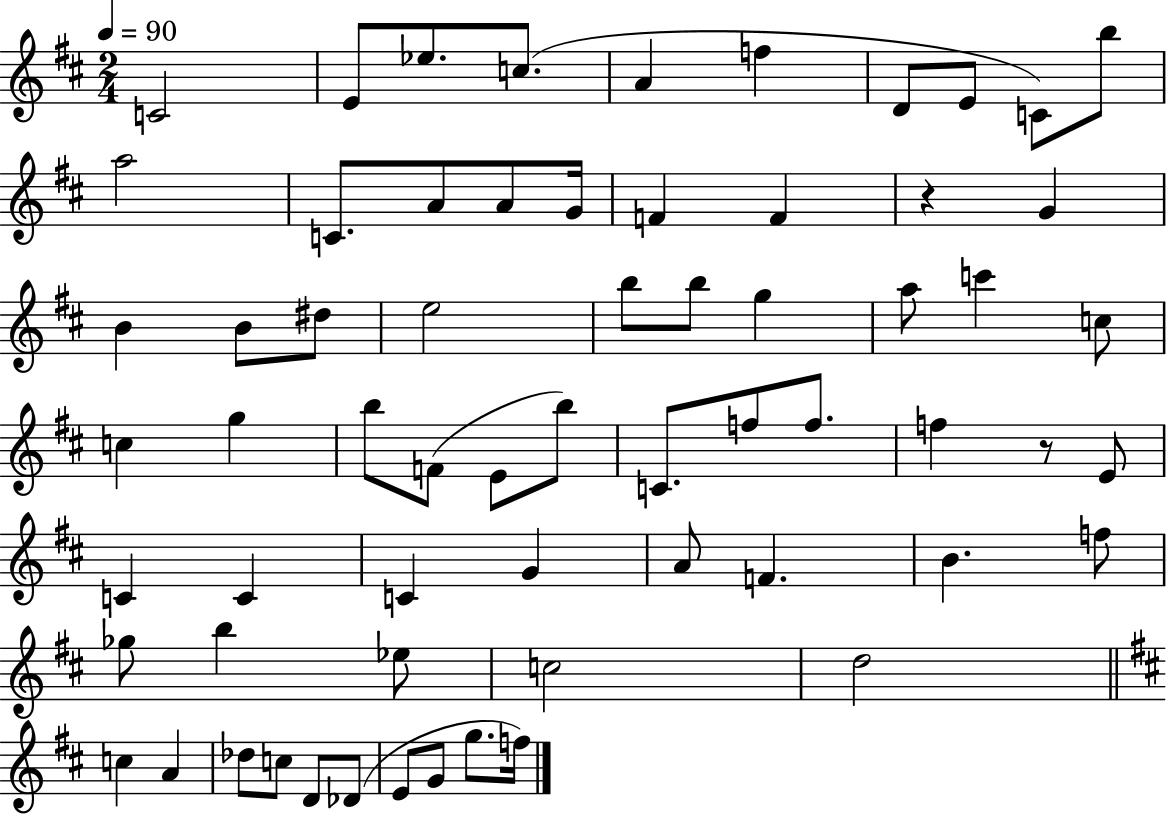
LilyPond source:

{
  \clef treble
  \numericTimeSignature
  \time 2/4
  \key d \major
  \tempo 4 = 90
  c'2 | e'8 ees''8. c''8.( | a'4 f''4 | d'8 e'8 c'8) b''8 | \break a''2 | c'8. a'8 a'8 g'16 | f'4 f'4 | r4 g'4 | \break b'4 b'8 dis''8 | e''2 | b''8 b''8 g''4 | a''8 c'''4 c''8 | \break c''4 g''4 | b''8 f'8( e'8 b''8) | c'8. f''8 f''8. | f''4 r8 e'8 | \break c'4 c'4 | c'4 g'4 | a'8 f'4. | b'4. f''8 | \break ges''8 b''4 ees''8 | c''2 | d''2 | \bar "||" \break \key d \major c''4 a'4 | des''8 c''8 d'8 des'8( | e'8 g'8 g''8. f''16) | \bar "|."
}